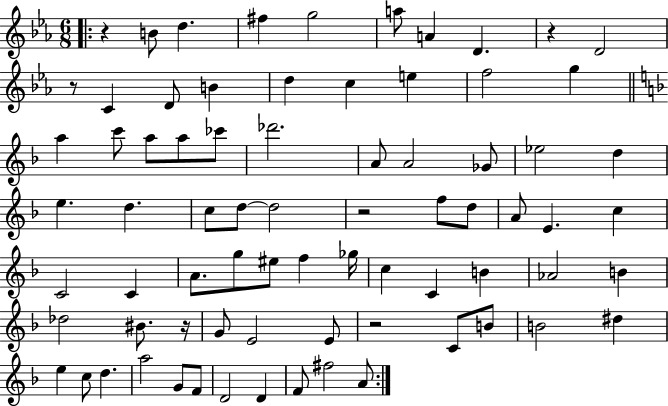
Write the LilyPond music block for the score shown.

{
  \clef treble
  \numericTimeSignature
  \time 6/8
  \key ees \major
  \repeat volta 2 { \bar ".|:" r4 b'8 d''4. | fis''4 g''2 | a''8 a'4 d'4. | r4 d'2 | \break r8 c'4 d'8 b'4 | d''4 c''4 e''4 | f''2 g''4 | \bar "||" \break \key f \major a''4 c'''8 a''8 a''8 ces'''8 | des'''2. | a'8 a'2 ges'8 | ees''2 d''4 | \break e''4. d''4. | c''8 d''8~ d''2 | r2 f''8 d''8 | a'8 e'4. c''4 | \break c'2 c'4 | a'8. g''8 eis''8 f''4 ges''16 | c''4 c'4 b'4 | aes'2 b'4 | \break des''2 bis'8. r16 | g'8 e'2 e'8 | r2 c'8 b'8 | b'2 dis''4 | \break e''4 c''8 d''4. | a''2 g'8 f'8 | d'2 d'4 | f'8 fis''2 a'8 | \break }
}